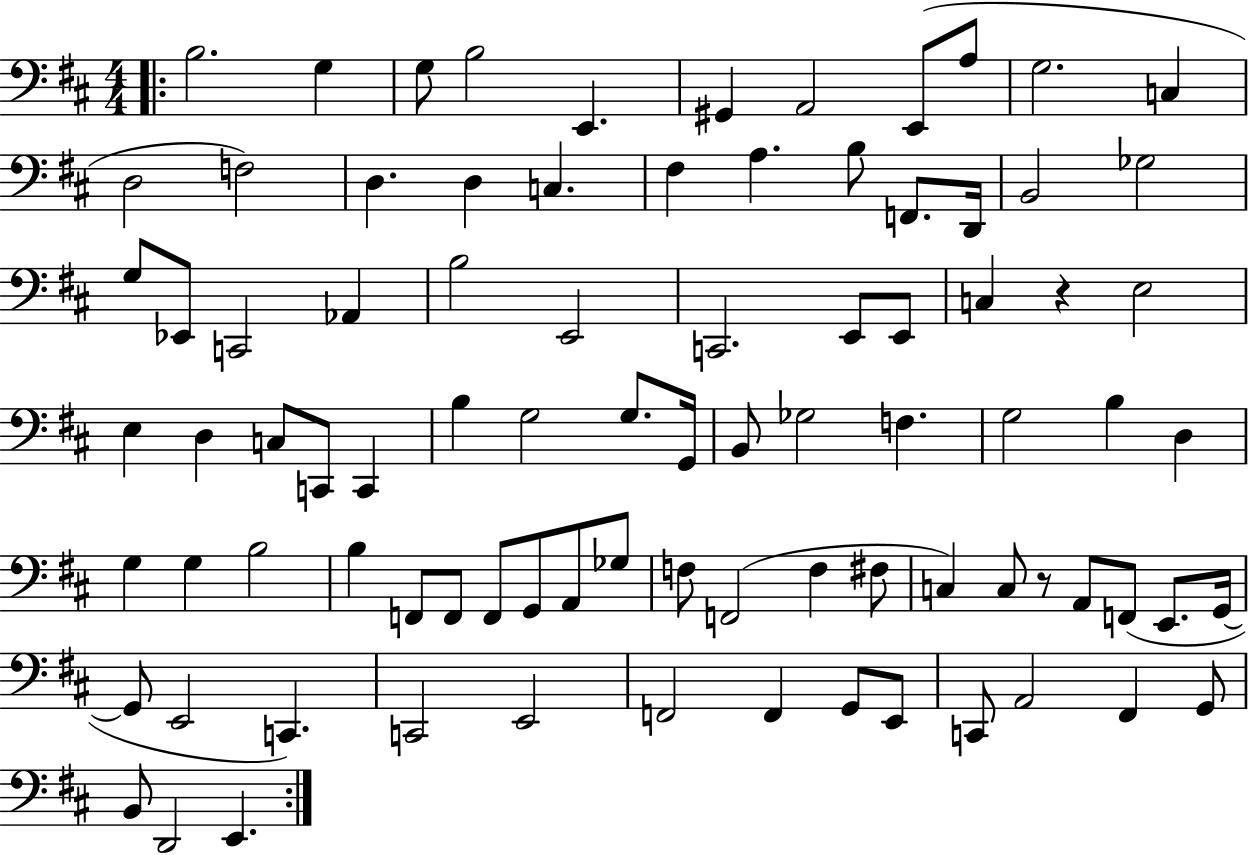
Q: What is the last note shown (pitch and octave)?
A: E2